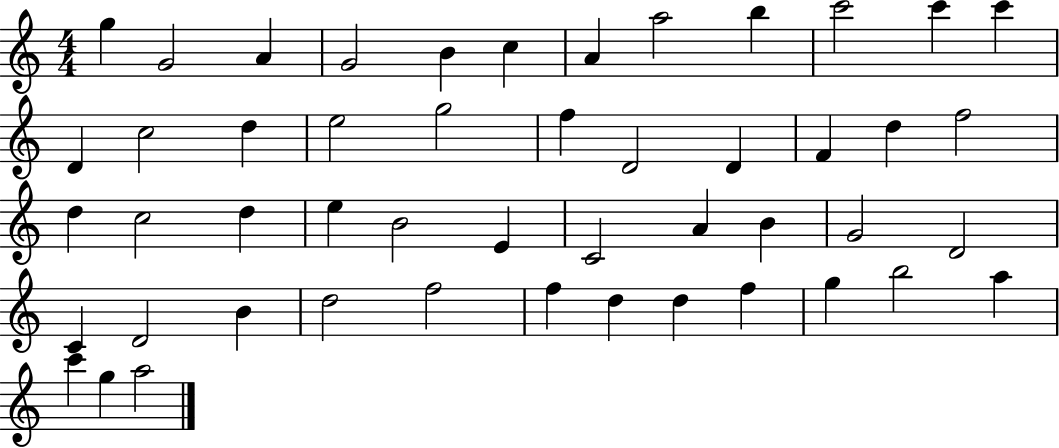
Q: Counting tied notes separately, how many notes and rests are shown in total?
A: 49